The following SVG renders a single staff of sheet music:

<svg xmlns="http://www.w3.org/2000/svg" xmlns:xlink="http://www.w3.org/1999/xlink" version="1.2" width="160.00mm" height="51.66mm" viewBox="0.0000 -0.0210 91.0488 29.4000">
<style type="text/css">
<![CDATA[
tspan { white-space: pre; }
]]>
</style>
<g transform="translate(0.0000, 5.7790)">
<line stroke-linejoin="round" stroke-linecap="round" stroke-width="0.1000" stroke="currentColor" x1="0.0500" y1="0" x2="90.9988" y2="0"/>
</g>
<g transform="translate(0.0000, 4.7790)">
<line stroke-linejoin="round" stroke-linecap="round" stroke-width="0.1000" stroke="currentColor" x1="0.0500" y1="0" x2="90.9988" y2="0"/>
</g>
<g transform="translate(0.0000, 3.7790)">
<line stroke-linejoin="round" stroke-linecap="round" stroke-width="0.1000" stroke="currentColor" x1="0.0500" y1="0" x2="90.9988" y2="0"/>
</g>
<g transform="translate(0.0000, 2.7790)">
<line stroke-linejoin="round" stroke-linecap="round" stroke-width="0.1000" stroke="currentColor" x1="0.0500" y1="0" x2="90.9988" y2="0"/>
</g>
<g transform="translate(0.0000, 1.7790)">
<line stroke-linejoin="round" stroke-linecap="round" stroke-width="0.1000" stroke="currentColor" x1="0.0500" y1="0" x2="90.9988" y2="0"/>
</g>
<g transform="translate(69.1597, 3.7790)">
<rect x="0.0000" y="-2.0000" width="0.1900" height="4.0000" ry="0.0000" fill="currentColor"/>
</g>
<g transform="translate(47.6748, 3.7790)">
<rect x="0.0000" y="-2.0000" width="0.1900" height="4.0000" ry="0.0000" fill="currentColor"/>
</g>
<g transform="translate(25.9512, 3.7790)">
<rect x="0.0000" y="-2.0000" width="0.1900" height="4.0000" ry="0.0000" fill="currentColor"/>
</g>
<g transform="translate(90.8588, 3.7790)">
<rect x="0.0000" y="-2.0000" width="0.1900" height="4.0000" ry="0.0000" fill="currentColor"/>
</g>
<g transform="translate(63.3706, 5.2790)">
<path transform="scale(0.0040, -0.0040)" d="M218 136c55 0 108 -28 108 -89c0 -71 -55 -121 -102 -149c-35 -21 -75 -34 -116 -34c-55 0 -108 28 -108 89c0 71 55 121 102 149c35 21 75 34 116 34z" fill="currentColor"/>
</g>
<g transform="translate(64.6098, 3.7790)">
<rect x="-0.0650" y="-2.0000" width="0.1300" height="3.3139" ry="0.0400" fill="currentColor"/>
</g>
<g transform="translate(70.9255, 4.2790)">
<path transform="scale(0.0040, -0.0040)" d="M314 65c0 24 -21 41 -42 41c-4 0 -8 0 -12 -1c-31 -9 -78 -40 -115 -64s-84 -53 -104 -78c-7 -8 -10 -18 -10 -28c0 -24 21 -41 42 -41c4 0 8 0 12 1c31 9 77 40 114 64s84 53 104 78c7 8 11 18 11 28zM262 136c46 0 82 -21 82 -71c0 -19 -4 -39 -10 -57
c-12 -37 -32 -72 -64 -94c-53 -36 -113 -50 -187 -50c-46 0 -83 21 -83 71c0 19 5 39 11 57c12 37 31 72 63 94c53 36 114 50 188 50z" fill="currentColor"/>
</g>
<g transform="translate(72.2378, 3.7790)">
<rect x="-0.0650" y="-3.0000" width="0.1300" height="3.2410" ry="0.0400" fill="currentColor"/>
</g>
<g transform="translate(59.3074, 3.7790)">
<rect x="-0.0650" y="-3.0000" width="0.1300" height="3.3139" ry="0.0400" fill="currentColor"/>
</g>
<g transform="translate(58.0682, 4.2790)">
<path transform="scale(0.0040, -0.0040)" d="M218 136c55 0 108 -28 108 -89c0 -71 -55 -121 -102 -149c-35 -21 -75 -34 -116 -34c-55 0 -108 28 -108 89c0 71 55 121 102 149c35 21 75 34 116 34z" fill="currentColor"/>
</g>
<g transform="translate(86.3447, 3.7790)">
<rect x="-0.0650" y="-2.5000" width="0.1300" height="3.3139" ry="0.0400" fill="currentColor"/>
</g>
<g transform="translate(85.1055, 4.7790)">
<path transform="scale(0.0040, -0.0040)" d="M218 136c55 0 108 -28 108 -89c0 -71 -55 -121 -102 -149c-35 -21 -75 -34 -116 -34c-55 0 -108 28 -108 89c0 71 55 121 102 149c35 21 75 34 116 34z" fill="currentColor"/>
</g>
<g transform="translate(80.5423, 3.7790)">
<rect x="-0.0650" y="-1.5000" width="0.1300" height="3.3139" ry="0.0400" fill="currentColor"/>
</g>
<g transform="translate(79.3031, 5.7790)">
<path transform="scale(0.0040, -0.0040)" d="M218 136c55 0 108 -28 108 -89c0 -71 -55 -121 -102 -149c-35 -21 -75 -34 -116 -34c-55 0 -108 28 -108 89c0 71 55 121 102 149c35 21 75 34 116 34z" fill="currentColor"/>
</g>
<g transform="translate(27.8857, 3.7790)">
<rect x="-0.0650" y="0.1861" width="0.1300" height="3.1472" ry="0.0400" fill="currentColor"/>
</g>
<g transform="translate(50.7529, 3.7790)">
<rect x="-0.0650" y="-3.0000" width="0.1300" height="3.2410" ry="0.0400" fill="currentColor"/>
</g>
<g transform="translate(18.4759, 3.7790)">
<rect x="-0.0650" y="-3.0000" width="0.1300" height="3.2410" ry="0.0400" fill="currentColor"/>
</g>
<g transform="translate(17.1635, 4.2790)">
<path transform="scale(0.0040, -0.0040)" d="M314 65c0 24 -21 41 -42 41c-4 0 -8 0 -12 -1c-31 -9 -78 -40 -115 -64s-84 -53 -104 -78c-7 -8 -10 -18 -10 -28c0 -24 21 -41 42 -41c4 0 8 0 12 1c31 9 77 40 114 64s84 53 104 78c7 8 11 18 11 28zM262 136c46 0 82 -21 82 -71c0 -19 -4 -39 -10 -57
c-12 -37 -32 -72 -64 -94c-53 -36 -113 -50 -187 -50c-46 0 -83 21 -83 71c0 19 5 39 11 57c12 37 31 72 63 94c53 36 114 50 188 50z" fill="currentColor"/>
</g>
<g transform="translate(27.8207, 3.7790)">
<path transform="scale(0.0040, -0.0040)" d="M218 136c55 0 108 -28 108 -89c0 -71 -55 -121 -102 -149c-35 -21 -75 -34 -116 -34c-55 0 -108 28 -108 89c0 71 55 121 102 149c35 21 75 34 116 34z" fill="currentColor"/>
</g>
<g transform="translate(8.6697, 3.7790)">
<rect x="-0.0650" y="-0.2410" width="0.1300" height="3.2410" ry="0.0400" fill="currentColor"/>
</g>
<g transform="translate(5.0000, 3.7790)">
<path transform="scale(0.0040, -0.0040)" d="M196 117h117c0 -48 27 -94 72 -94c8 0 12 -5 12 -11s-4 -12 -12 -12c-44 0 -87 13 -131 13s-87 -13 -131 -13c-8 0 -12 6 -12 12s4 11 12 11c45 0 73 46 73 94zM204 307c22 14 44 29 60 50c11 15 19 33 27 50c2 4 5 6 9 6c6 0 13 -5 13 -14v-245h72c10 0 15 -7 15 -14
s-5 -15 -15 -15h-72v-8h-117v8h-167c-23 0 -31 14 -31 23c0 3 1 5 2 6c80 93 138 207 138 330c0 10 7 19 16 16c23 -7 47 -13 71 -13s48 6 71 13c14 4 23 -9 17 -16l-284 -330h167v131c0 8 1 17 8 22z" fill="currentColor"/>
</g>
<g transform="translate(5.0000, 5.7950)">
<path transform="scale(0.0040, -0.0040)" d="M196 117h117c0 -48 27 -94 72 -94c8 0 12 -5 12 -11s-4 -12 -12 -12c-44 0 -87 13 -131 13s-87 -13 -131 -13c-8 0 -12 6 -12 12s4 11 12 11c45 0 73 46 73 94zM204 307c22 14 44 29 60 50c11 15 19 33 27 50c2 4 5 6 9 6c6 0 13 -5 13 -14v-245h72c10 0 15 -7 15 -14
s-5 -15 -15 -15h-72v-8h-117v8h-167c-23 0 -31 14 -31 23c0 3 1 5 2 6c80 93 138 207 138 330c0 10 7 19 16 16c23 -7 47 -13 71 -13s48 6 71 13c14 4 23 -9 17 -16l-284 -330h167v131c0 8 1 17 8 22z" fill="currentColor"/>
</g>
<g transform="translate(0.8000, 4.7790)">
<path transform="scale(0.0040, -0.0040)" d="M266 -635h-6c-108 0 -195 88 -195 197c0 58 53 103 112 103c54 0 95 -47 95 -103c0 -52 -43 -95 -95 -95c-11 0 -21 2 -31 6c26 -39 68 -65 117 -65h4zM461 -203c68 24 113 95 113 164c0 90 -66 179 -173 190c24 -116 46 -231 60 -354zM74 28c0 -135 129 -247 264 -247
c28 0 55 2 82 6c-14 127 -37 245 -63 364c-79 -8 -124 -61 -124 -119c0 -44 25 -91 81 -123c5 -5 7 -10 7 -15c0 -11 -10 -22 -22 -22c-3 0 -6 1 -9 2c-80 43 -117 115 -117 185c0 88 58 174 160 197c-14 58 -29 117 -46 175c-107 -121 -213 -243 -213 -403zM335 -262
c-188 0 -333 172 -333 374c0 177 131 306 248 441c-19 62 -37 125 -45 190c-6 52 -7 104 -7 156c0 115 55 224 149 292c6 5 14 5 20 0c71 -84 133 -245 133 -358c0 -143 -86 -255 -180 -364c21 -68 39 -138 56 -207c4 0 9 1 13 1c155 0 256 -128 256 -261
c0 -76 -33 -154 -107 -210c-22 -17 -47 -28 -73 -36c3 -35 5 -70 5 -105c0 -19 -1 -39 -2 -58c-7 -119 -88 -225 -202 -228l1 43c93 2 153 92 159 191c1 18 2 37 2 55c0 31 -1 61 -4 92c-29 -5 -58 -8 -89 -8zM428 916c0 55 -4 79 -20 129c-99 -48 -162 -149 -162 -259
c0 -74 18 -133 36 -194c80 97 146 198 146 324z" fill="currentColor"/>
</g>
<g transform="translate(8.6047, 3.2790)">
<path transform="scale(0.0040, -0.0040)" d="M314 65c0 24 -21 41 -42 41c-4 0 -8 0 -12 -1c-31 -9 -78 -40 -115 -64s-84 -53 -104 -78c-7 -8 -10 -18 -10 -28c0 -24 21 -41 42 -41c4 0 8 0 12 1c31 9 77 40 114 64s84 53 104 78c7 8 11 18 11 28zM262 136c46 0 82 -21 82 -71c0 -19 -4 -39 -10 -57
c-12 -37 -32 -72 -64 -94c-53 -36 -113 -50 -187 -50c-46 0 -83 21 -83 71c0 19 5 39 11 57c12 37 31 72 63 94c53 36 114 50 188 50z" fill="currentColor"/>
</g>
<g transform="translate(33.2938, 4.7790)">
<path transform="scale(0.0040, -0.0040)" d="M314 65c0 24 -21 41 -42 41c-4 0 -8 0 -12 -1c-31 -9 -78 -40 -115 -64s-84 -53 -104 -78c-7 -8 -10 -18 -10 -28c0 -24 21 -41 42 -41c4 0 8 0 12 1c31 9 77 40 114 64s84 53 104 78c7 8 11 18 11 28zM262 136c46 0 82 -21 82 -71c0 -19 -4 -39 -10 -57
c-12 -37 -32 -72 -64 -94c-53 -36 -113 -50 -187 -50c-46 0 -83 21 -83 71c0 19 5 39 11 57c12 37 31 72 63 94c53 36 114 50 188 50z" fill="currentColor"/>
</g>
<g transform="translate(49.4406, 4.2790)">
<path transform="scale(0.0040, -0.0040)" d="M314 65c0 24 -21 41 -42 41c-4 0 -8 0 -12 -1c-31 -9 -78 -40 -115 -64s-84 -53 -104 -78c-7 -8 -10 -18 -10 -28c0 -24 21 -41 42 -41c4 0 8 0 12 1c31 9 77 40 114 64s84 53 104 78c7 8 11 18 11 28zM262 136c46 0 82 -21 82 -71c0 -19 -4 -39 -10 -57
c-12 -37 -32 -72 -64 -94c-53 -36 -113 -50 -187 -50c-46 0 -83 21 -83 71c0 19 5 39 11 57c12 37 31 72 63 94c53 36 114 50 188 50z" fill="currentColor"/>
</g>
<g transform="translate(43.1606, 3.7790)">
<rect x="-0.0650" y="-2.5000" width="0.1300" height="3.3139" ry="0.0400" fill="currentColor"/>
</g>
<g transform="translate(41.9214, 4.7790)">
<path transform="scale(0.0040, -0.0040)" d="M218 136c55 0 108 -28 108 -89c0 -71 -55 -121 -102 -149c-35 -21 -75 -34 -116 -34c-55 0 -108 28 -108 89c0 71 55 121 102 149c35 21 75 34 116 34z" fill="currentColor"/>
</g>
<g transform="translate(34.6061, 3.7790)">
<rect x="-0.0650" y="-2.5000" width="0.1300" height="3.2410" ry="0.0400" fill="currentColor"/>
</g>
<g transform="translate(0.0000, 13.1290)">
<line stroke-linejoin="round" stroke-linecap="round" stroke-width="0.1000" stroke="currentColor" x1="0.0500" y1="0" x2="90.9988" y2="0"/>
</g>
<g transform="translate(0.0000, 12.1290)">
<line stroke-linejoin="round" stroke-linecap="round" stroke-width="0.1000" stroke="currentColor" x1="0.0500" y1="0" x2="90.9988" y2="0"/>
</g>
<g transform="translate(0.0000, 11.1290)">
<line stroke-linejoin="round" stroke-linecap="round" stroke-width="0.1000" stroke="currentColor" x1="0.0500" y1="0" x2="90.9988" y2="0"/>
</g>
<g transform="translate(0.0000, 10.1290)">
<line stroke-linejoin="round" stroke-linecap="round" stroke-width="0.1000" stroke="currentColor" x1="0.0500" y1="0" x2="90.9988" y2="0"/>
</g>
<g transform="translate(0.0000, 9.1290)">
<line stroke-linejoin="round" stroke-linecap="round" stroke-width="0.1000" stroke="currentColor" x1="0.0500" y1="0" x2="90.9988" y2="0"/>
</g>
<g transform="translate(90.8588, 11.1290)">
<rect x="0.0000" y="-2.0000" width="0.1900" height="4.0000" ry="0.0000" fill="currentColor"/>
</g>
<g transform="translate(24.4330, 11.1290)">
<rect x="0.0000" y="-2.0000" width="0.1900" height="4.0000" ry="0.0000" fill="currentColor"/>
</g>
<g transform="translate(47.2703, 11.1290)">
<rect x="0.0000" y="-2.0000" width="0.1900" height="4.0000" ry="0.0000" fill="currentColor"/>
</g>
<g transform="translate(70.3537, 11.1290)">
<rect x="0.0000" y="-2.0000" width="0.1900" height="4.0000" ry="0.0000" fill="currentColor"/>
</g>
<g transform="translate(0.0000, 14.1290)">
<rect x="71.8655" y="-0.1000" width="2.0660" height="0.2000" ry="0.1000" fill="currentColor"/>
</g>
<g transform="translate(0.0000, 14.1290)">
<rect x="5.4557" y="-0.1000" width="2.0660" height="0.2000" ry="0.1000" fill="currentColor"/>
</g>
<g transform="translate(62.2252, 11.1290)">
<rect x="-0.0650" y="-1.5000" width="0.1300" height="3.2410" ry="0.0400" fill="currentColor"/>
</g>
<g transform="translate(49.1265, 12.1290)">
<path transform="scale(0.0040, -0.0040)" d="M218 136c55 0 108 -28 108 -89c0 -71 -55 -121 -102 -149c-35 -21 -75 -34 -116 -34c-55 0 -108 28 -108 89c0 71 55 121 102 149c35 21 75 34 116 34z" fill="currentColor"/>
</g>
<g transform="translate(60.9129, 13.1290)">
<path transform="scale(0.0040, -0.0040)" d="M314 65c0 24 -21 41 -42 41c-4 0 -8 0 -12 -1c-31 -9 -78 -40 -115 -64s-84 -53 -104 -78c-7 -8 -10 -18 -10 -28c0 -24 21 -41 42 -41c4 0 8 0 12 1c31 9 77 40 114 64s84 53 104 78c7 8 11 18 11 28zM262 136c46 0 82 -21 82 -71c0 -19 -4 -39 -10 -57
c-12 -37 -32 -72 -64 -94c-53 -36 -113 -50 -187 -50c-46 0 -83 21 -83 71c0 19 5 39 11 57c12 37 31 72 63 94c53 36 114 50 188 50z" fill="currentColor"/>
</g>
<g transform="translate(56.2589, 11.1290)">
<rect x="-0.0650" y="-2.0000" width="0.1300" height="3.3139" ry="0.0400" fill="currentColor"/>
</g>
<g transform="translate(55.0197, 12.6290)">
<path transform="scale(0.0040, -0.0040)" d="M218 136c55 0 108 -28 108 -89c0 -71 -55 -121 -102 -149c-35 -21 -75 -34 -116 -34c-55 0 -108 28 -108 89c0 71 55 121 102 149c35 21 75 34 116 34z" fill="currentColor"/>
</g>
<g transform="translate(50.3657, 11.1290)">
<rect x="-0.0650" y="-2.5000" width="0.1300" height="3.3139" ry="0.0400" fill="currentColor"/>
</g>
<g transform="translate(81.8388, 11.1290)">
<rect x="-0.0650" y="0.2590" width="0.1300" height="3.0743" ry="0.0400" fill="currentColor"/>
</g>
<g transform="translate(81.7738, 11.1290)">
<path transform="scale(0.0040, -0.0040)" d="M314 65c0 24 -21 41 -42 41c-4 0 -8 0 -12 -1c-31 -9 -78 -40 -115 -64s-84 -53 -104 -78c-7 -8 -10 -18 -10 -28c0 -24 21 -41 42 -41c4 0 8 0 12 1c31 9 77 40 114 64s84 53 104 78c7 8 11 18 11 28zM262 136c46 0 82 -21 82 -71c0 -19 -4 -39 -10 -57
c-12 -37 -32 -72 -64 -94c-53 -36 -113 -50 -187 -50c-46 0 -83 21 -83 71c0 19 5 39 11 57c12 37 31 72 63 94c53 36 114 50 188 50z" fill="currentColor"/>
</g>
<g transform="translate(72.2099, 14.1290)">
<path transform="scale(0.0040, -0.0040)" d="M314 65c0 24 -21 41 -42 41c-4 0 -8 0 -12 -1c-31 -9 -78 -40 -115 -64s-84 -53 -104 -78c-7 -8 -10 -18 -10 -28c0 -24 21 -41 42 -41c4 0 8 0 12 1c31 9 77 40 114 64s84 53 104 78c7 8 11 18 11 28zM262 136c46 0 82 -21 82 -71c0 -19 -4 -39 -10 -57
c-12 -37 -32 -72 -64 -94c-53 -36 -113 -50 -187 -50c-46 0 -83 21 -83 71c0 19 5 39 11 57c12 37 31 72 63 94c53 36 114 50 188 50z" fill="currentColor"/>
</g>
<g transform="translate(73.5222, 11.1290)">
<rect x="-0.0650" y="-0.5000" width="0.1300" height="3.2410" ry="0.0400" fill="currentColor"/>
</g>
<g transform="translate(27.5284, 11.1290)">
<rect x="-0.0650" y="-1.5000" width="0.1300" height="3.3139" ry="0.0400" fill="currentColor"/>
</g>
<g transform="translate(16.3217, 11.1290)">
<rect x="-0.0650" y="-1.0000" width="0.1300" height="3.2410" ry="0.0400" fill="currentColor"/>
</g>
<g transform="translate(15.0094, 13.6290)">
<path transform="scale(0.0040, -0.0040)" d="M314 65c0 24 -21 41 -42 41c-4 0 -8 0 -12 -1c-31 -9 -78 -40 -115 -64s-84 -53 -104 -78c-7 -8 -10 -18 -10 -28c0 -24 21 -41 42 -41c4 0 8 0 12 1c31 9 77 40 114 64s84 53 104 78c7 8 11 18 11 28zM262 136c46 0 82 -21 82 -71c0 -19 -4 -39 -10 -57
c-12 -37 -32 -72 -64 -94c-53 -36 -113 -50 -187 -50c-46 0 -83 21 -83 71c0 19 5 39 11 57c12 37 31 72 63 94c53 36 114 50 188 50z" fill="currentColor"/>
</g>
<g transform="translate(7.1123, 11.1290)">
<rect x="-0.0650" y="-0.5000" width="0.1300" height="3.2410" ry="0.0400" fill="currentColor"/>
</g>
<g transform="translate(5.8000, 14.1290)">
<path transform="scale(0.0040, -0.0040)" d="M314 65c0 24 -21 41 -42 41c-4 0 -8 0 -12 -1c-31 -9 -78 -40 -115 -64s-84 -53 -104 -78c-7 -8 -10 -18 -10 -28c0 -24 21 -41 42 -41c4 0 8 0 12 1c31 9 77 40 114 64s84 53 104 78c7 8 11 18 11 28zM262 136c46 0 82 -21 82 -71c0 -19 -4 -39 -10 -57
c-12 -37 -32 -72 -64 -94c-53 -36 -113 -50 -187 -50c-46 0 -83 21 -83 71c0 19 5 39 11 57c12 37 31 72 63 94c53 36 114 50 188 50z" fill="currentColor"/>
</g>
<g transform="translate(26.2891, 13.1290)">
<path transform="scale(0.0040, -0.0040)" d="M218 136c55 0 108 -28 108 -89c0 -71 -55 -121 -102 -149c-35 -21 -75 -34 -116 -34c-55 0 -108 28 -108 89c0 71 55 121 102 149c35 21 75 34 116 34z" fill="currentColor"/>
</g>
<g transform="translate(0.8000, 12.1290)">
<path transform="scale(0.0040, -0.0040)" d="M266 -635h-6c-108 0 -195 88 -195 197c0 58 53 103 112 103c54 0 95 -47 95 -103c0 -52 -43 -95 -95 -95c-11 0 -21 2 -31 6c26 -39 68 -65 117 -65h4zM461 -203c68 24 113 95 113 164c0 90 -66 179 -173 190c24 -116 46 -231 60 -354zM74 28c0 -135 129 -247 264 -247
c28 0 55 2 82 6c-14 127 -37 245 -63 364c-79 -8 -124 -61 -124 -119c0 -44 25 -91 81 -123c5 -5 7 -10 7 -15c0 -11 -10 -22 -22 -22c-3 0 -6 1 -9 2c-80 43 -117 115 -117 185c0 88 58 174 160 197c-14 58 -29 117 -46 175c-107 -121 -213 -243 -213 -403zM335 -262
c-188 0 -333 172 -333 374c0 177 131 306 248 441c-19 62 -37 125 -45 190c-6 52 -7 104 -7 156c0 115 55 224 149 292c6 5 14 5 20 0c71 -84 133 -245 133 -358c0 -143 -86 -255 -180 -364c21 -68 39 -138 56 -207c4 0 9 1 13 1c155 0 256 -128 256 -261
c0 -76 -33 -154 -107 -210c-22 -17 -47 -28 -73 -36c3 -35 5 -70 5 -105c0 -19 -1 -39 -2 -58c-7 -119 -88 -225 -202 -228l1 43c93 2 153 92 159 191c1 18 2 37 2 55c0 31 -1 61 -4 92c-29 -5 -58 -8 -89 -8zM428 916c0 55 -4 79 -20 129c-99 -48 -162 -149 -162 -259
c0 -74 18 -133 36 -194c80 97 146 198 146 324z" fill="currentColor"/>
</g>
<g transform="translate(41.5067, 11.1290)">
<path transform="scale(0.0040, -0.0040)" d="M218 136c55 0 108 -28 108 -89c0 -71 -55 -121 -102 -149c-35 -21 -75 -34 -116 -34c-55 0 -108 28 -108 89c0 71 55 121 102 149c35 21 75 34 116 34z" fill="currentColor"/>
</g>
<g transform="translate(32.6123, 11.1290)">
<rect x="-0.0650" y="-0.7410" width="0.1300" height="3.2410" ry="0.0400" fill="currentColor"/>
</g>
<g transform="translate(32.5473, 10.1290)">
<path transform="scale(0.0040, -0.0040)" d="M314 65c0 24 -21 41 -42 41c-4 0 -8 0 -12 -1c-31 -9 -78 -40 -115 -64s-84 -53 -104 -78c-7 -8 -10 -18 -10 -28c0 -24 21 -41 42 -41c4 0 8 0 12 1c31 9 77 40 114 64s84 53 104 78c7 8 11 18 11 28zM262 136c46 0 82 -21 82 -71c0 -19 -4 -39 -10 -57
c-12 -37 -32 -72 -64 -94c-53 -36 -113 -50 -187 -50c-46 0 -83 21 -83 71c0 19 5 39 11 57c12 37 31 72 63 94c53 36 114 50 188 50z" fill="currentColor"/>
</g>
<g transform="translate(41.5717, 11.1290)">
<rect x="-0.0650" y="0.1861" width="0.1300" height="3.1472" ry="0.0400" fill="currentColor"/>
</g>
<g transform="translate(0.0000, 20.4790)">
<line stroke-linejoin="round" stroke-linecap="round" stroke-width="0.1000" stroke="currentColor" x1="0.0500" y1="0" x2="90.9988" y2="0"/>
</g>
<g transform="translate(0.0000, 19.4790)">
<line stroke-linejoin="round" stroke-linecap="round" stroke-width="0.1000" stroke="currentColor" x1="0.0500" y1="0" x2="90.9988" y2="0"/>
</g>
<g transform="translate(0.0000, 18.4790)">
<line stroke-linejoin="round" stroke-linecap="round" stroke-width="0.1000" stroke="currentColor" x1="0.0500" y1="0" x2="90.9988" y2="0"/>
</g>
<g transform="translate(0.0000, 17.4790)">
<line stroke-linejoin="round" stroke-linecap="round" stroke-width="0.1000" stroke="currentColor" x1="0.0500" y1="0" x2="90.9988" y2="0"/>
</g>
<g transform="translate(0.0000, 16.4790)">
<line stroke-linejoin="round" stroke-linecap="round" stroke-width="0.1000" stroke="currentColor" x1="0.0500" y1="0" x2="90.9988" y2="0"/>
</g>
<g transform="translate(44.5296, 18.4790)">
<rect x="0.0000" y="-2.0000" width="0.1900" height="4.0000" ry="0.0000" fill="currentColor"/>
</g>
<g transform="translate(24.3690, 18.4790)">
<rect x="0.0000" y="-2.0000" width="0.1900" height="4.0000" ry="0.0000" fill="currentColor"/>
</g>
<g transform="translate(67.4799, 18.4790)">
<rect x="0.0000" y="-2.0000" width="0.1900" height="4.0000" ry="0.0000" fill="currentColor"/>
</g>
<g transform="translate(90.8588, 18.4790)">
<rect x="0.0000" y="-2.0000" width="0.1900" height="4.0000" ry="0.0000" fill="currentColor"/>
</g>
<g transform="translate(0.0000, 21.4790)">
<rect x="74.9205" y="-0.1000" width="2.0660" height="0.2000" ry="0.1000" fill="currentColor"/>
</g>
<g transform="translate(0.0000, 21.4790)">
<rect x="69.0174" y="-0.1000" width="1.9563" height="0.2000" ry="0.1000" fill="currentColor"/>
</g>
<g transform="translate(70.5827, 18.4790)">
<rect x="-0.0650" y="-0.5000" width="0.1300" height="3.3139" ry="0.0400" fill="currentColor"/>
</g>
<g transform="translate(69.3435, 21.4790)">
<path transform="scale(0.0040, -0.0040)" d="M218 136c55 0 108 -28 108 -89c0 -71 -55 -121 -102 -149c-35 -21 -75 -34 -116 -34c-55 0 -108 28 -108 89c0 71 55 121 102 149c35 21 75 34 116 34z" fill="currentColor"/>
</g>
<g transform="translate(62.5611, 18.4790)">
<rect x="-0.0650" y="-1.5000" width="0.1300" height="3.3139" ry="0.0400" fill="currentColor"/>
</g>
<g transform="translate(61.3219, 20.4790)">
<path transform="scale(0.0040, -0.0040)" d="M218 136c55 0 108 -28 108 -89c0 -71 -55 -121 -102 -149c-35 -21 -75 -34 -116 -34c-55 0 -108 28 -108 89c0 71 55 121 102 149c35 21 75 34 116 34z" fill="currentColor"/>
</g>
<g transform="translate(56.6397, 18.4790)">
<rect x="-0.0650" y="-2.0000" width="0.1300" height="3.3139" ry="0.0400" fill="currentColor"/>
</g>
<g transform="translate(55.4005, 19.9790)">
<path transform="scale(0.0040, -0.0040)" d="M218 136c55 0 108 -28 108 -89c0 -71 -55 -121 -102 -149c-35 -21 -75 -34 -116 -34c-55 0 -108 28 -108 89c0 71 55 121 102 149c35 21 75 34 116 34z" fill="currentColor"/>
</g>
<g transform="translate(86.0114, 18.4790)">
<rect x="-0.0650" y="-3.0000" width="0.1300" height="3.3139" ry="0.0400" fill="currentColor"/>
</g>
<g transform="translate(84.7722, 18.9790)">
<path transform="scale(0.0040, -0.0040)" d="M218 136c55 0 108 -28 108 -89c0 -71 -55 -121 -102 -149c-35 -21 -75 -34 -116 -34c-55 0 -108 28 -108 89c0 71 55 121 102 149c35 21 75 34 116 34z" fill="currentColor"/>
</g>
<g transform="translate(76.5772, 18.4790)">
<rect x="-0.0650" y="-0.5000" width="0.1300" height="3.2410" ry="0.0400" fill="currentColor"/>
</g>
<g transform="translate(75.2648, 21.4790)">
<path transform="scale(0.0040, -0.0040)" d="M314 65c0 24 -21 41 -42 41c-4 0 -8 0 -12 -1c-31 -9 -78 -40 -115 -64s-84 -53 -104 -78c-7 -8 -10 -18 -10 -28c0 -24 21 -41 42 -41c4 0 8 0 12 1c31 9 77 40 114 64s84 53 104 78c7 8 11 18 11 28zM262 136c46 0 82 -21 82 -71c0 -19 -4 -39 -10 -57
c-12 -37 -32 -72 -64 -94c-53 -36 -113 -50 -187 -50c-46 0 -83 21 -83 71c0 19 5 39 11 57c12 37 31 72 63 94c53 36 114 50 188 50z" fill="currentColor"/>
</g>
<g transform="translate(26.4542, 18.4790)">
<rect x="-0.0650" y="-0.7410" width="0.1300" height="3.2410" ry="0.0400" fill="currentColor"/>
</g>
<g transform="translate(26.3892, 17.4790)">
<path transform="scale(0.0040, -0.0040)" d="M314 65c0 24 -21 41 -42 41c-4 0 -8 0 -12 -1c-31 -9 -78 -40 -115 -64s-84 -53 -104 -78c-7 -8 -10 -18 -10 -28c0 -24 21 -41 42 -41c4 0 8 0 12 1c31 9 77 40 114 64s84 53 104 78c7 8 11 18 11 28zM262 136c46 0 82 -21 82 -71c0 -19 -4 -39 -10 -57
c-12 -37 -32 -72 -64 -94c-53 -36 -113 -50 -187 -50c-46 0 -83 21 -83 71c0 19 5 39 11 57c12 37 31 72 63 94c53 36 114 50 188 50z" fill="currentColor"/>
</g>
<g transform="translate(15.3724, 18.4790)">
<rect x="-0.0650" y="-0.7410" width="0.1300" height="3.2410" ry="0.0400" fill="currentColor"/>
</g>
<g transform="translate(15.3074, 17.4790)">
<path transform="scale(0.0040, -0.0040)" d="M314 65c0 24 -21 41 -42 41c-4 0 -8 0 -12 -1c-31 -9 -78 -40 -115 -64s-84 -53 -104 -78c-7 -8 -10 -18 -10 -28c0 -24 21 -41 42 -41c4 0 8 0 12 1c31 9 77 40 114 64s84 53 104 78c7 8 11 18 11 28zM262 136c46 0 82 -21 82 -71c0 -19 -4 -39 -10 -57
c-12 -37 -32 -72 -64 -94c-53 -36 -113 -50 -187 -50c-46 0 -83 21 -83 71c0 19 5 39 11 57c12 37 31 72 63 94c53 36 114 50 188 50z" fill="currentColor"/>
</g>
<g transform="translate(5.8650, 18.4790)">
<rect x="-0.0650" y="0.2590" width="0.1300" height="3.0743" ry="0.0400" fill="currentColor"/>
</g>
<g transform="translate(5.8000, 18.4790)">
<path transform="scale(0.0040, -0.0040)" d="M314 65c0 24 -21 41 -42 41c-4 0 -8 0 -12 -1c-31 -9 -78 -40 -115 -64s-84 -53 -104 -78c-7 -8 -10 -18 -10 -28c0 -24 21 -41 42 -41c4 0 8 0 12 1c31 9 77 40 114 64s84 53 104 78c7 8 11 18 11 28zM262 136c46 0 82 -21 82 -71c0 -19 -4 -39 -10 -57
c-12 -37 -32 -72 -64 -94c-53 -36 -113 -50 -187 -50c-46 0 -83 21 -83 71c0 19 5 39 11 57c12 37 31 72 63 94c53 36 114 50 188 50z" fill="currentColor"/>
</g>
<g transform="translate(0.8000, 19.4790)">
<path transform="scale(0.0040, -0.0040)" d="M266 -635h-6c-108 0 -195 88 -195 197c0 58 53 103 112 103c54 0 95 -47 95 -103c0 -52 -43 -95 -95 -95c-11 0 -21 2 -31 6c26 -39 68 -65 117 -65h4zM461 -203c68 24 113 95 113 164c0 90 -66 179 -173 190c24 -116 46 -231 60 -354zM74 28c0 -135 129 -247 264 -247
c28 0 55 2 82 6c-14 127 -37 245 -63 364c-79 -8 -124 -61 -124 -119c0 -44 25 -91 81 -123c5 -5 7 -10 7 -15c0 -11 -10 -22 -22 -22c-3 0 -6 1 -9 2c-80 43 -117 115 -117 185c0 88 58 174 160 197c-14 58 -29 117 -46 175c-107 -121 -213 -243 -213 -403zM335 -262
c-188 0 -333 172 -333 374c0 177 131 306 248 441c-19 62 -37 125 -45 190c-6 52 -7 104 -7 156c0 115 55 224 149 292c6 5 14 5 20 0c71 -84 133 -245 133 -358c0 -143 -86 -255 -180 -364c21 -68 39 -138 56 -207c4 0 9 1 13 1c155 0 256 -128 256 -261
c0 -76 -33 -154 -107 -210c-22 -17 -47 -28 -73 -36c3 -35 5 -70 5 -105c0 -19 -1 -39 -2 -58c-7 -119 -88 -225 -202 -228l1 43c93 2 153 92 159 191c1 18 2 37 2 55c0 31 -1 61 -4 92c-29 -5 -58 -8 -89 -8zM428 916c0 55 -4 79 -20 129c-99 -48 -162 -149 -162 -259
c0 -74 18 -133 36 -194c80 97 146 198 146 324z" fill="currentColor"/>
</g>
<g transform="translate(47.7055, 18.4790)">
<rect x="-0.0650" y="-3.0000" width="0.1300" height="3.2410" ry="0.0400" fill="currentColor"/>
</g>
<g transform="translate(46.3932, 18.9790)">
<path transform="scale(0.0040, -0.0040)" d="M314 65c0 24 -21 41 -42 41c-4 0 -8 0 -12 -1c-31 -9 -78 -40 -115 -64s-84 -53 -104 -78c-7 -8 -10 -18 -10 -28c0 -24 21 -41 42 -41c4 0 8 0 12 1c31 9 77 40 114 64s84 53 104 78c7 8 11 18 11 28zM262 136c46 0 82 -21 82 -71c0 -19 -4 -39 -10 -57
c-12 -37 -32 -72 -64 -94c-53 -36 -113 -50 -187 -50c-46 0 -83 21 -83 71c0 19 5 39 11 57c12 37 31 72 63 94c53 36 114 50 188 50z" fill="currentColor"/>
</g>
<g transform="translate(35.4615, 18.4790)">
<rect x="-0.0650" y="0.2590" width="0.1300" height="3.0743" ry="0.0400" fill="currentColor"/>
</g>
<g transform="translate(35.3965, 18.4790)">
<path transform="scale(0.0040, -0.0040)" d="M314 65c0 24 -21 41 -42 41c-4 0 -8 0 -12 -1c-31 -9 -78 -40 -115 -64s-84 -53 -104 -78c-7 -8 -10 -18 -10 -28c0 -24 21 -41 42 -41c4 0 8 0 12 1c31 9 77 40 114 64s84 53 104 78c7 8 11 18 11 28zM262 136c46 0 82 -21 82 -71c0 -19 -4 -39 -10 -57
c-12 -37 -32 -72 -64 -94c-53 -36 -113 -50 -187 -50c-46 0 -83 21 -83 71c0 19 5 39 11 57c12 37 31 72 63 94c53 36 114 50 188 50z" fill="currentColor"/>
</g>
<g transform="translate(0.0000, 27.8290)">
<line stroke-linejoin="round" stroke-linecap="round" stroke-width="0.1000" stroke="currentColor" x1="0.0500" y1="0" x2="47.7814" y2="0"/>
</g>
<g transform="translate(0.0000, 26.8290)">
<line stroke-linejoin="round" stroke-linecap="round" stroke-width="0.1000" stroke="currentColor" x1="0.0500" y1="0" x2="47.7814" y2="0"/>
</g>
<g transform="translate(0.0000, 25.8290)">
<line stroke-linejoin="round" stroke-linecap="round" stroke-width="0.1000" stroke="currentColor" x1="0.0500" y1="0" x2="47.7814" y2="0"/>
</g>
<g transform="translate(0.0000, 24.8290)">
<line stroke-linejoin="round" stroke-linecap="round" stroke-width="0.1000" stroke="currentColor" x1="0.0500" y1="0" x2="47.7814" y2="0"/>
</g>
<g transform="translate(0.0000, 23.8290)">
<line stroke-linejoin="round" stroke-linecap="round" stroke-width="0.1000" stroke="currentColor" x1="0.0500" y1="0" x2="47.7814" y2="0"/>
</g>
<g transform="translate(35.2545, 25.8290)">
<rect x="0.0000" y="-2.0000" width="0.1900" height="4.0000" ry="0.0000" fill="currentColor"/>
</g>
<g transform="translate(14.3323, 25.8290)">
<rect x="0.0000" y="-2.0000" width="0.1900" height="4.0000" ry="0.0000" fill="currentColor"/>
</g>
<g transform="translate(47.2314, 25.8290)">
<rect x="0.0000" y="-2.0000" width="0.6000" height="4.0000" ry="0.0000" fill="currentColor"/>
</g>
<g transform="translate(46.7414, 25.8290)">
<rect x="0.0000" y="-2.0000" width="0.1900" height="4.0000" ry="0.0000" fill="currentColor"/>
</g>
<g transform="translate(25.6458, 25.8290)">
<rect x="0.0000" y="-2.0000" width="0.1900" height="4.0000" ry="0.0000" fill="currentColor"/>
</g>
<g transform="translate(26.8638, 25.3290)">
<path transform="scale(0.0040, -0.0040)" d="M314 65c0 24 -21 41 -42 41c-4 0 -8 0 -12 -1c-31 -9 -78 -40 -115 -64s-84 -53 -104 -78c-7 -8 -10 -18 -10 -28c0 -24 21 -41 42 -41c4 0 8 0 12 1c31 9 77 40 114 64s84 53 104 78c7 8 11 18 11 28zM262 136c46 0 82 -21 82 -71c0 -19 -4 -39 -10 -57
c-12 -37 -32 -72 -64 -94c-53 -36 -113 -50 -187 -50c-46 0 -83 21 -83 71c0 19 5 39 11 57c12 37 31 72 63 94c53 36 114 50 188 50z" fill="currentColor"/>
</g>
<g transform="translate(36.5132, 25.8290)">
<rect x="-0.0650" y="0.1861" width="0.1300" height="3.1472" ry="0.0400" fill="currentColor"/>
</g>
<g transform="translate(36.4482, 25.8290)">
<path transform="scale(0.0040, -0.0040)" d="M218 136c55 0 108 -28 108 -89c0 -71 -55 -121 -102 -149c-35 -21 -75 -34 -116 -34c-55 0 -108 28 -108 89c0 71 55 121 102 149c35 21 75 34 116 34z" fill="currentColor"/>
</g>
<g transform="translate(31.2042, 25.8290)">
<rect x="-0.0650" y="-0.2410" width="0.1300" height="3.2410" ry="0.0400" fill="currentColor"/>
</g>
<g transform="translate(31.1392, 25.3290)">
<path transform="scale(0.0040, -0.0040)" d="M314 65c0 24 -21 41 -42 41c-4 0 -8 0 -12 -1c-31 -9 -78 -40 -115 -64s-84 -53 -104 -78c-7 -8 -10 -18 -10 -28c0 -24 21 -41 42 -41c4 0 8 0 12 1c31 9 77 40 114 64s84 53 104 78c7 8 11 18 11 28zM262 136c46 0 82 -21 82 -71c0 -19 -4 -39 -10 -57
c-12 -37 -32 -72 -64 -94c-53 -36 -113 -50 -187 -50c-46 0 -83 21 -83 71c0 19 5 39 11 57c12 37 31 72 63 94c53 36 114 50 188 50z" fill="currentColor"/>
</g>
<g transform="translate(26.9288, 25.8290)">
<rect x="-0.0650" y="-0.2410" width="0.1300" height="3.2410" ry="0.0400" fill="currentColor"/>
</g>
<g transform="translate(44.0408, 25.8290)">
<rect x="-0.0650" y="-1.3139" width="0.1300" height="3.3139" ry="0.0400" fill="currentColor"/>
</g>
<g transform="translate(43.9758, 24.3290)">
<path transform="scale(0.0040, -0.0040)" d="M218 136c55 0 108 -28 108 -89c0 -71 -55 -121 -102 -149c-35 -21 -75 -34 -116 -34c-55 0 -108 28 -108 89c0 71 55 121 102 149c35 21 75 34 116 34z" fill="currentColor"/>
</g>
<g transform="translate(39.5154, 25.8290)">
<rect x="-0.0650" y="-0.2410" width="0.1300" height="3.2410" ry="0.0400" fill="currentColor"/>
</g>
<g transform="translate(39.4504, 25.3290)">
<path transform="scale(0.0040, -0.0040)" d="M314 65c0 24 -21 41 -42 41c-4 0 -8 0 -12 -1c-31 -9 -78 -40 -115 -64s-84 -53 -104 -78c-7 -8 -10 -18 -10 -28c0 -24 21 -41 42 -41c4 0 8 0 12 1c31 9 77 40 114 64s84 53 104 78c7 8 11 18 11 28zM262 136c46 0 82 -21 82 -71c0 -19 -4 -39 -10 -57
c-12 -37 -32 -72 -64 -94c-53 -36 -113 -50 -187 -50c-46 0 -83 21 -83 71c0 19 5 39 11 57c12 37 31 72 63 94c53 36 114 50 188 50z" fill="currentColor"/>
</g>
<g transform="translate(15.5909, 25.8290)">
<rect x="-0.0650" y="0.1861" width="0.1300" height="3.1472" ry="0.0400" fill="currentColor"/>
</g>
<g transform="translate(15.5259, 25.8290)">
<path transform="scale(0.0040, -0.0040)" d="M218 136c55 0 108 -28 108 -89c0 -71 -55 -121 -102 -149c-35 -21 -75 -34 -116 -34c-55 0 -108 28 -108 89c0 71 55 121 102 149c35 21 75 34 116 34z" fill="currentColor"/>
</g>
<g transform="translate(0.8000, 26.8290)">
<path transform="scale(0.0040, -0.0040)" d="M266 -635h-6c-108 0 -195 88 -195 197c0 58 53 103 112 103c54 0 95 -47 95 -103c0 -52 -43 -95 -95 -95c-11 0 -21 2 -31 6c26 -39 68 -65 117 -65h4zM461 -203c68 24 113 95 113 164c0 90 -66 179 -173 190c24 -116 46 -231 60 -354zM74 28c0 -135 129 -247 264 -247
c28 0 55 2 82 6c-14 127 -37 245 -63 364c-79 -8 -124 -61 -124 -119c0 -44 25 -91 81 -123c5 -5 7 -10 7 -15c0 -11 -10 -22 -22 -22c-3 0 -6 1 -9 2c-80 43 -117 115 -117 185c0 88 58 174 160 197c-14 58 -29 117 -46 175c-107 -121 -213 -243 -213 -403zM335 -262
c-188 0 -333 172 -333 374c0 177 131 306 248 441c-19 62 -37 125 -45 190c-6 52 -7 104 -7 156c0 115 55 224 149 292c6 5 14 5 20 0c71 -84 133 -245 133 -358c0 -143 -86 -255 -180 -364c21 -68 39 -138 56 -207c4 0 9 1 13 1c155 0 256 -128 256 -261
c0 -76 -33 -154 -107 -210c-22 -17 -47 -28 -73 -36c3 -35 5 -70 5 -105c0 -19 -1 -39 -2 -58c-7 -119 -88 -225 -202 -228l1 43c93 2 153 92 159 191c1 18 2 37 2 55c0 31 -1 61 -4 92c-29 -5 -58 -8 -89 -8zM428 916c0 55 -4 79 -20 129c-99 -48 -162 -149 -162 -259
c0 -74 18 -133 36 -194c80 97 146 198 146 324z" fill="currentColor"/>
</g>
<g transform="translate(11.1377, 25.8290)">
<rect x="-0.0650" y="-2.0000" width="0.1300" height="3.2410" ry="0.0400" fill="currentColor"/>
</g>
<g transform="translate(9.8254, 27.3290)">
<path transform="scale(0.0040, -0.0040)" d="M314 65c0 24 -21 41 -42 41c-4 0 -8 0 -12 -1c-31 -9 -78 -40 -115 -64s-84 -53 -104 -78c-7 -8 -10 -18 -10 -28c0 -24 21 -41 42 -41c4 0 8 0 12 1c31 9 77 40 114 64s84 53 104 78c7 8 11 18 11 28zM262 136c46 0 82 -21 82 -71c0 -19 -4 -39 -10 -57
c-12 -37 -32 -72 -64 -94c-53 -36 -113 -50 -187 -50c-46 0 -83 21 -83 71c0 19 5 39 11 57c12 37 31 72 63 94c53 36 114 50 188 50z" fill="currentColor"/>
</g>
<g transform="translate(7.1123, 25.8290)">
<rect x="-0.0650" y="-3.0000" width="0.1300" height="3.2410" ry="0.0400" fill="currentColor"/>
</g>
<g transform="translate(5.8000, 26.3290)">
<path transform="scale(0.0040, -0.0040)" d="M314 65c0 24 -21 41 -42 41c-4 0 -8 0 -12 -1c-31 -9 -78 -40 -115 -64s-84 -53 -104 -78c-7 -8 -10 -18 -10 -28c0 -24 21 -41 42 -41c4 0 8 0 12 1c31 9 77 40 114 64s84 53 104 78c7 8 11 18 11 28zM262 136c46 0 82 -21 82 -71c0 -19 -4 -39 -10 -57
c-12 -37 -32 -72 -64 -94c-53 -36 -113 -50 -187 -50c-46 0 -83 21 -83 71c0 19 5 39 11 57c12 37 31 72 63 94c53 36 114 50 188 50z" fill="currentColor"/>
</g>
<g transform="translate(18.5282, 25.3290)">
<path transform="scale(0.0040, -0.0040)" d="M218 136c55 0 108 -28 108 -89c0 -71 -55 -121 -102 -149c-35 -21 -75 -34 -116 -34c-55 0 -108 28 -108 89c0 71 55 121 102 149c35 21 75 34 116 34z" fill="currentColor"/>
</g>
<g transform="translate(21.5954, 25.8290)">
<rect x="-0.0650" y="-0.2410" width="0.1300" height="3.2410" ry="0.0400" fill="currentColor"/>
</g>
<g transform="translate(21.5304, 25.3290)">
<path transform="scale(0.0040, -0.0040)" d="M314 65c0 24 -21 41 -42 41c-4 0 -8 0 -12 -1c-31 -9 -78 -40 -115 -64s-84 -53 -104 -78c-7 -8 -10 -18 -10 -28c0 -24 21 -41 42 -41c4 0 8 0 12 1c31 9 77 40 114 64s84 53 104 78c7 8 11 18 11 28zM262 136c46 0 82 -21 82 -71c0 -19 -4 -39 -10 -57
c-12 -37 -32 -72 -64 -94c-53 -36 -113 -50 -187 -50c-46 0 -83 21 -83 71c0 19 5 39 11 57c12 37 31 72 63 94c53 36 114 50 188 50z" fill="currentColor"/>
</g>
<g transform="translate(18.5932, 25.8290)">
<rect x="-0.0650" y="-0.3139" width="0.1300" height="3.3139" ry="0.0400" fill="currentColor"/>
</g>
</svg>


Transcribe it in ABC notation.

X:1
T:
M:4/4
L:1/8
K:C
c4 A4 | B2 G4 G2 | A4 A2 F2 | A4 E2 G2 |
C4 D4 | E2 d4 B2 | G2 F2 E4 | C4 B4 |
B4 d4 | d4 B4 | A4 F2 E2 | C2 C4 A2 |
A4 F4 | B2 c2 c4 | c4 c4 | B2 c4 e2 |]